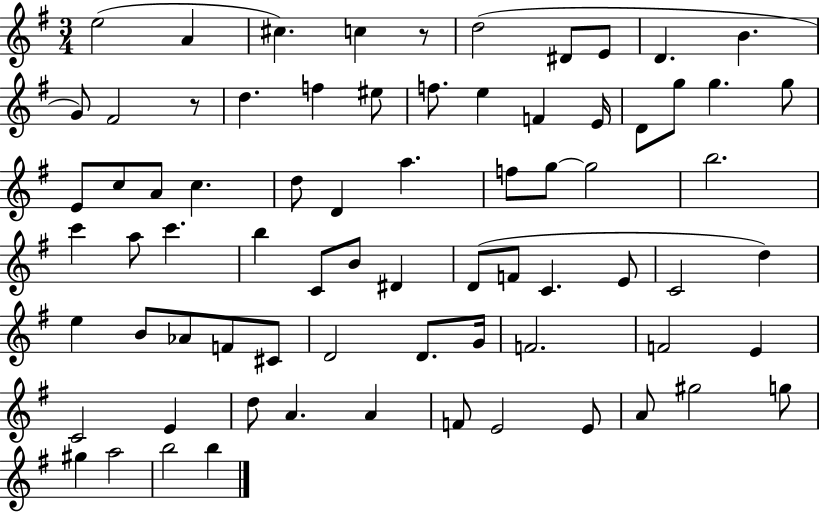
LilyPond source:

{
  \clef treble
  \numericTimeSignature
  \time 3/4
  \key g \major
  e''2( a'4 | cis''4.) c''4 r8 | d''2( dis'8 e'8 | d'4. b'4. | \break g'8) fis'2 r8 | d''4. f''4 eis''8 | f''8. e''4 f'4 e'16 | d'8 g''8 g''4. g''8 | \break e'8 c''8 a'8 c''4. | d''8 d'4 a''4. | f''8 g''8~ g''2 | b''2. | \break c'''4 a''8 c'''4. | b''4 c'8 b'8 dis'4 | d'8( f'8 c'4. e'8 | c'2 d''4) | \break e''4 b'8 aes'8 f'8 cis'8 | d'2 d'8. g'16 | f'2. | f'2 e'4 | \break c'2 e'4 | d''8 a'4. a'4 | f'8 e'2 e'8 | a'8 gis''2 g''8 | \break gis''4 a''2 | b''2 b''4 | \bar "|."
}